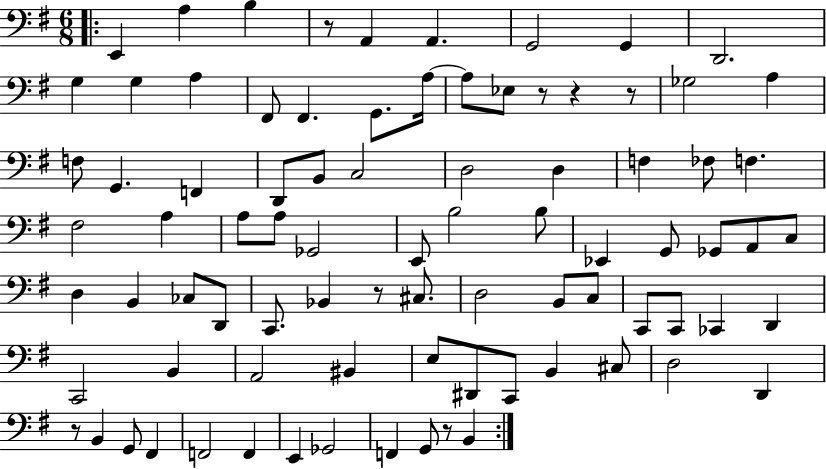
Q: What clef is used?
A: bass